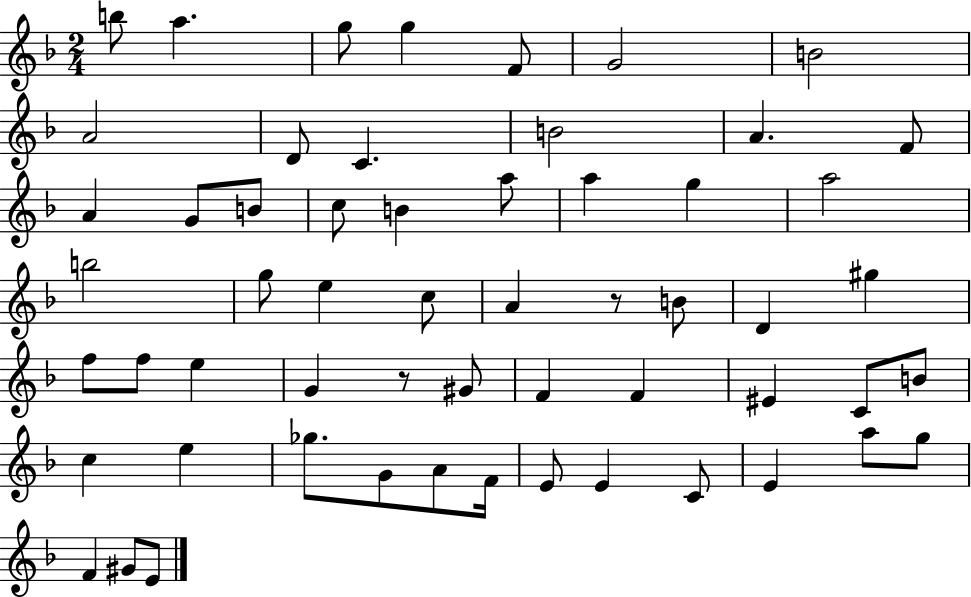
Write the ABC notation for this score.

X:1
T:
M:2/4
L:1/8
K:F
=b a3 | g g2 F | G4 | =B4 |
A4 | D C3 | =B4 | A3 F |
A2 G =B | c =B2 a | a2 g2 | a4 |
=b4 | g e2 c | A2 z =B | D2 ^g2 |
f f e2 | G2 z ^G | F2 F2 | ^E2 C =B |
c2 e2 | _g3/2 =G A F/2 | E E2 C | E2 a g |
F2 ^G E |]